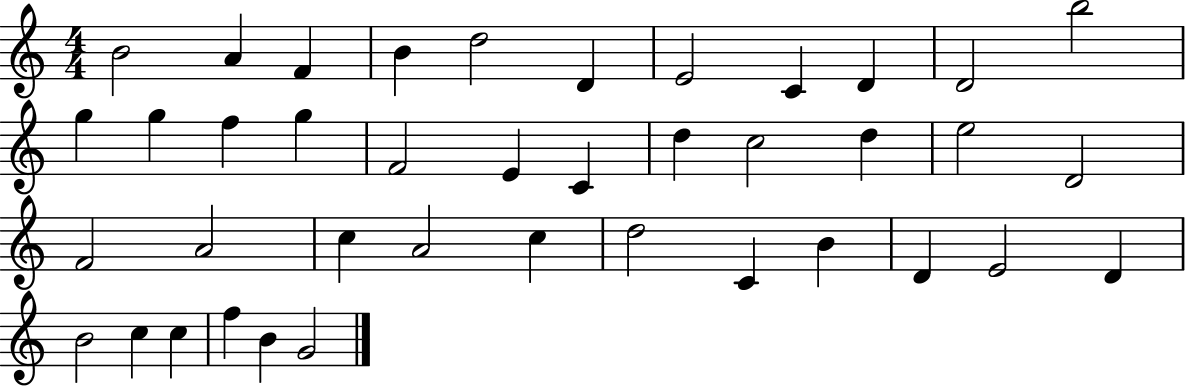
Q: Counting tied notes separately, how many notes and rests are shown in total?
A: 40